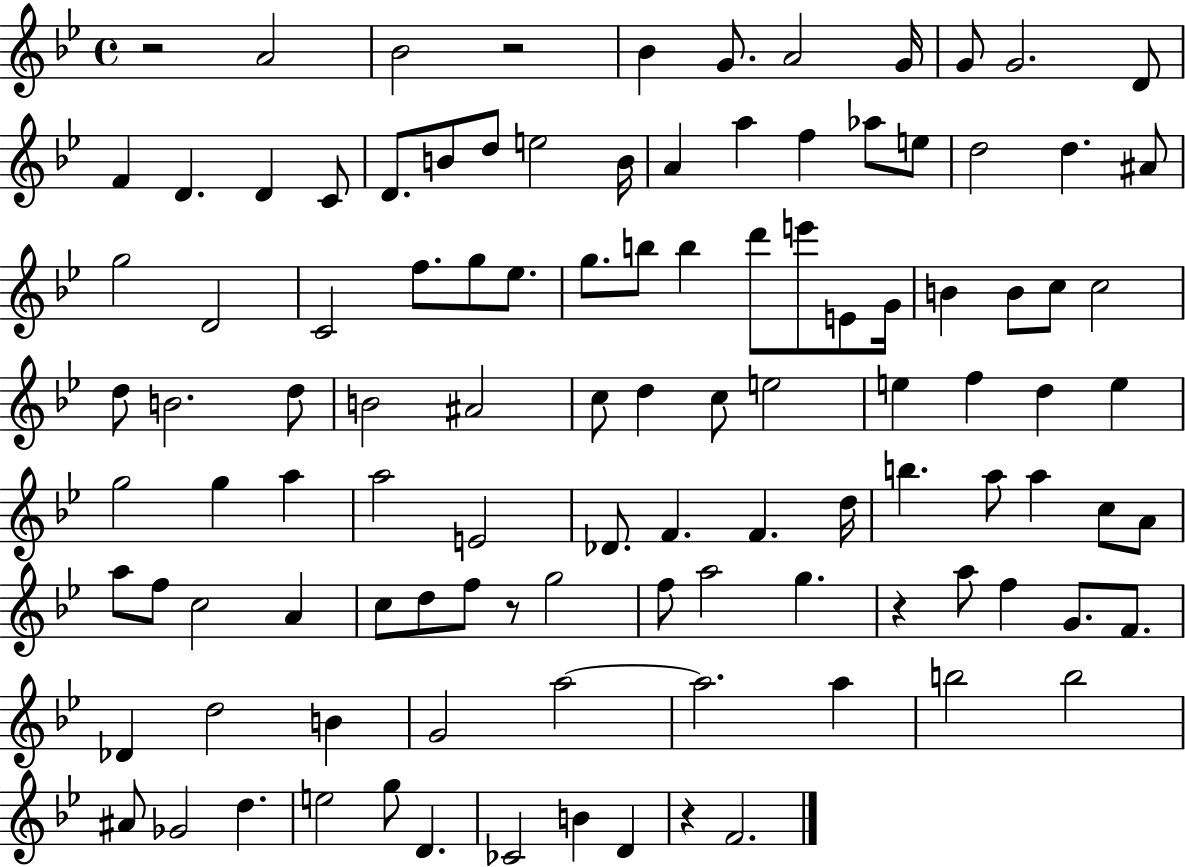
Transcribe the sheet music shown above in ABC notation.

X:1
T:
M:C
L:1/8
K:Bb
z4 A4 | B4 z4 | B2 G3/2 A4 G/2 | G G6 D |
F2 D3 D2 C | D3/2 =B d =e4 =B/2 | A2 a2 f2 _a =e | d4 d3 ^A |
g4 D4 | C4 f3/2 g e3/2 | g3/2 =b =b2 d' =e' =E G/2 | =B2 =B c c4 |
d =B6 d | =B4 ^A4 | c d2 c =e4 | =e2 f2 d2 =e2 |
g4 g2 a2 | a4 =E4 | _D3/2 F3 F3 =d/2 | =b3 a a2 c A |
a f c4 A2 | c d f z g4 | f a4 g3 | z2 a f2 G3/2 F3/2 |
_D2 =d4 =B2 | G4 a4- | a6 a2 | =b4 =b4 |
^A _G4 d3 | =e4 g D3 | _C4 =B2 D2 | z2 F6 |]